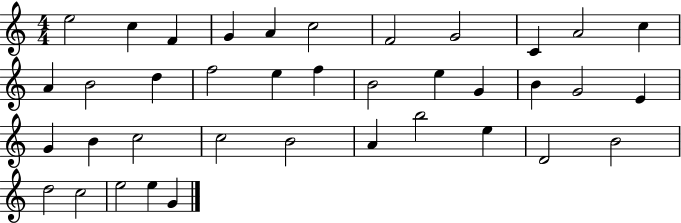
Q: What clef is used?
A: treble